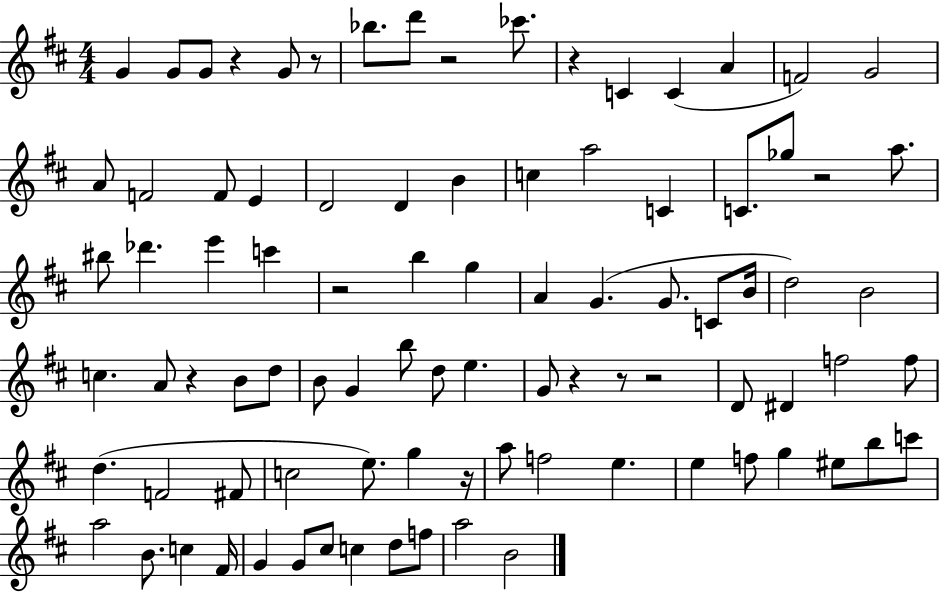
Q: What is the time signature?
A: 4/4